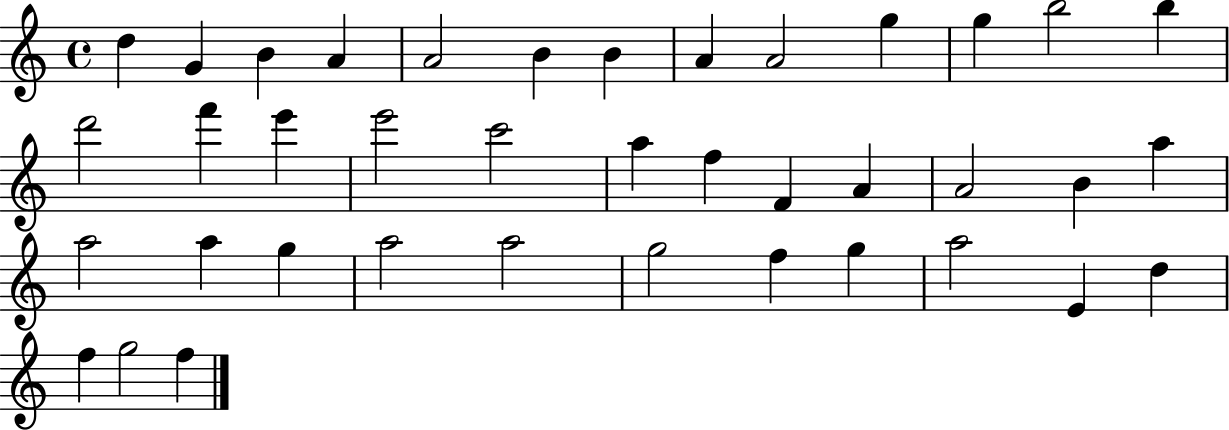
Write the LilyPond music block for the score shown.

{
  \clef treble
  \time 4/4
  \defaultTimeSignature
  \key c \major
  d''4 g'4 b'4 a'4 | a'2 b'4 b'4 | a'4 a'2 g''4 | g''4 b''2 b''4 | \break d'''2 f'''4 e'''4 | e'''2 c'''2 | a''4 f''4 f'4 a'4 | a'2 b'4 a''4 | \break a''2 a''4 g''4 | a''2 a''2 | g''2 f''4 g''4 | a''2 e'4 d''4 | \break f''4 g''2 f''4 | \bar "|."
}